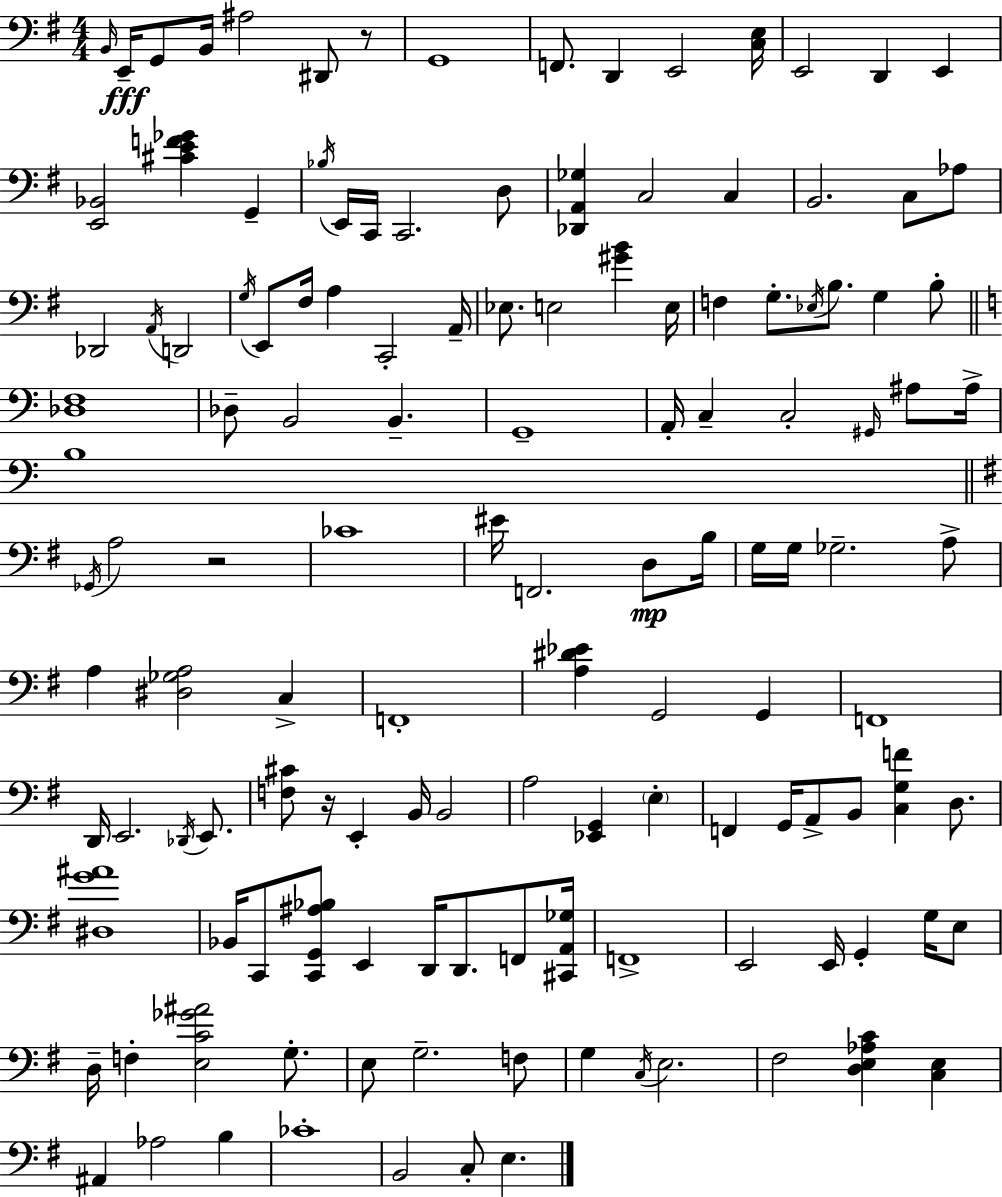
X:1
T:
M:4/4
L:1/8
K:Em clef=bass
{B,,/2} !fff!!tenuto!E,,/2 G,, B,,/2 ^A,4 ^D,, z | G,,8 | =F,,3/2 D,,2 E,,4 [C,E,]/2 | E,,4 D,,2 E,,2 |
[E,,_B,,]4 [^CE=F_G]2 !tenuto!=G,,2 | {/_B,/2} E,,/2 C,,/2 C,,6 D, | [_D,,A,,_G,]2 C,4 C,2 | B,,6 C, _A, |
_D,,4 {/A,,/2} =D,,4 | {/G,/2} E,, F,/2 A,2 .C,,4 !tenuto!A,,/2 | _E,3/2 =E,4 [^GB]2 =E,/2 | =F,2 .G,3/2 {/_E,/2} B,3/2 G,2 .B, ||
K:C clef=bass
[_D,F,]8 | !tenuto!_D, B,,4 !tenuto!B,,3 | !tenuto!G,,8 | .A,,/2 !tenuto!C,2 .C,4 {^G,,/2} ^A, !accent!^A,/2 |
B,8 ||
K:G clef=bass
{/_G,,/2} A,4 z4 | _C8 | ^E/2 =F,,6 !mp!D, B,/2 | G,/2 G,/2 !tenuto!_G,6 !accent!A, |
A,2 [^D,_G,A,]4 !accent!C,2 | .=F,,8 | [A,^D_E]2 G,,4 G,,2 | =F,,8 |
D,,/2 E,,6 {/_D,,/2} E,,3/2 | [=F,^C] z/2 .E,,2 B,,/2 B,,4 | A,4 [_E,,G,,]2 .=E,2 | =F,,2 G,,/2 !accent!A,, B,, [C,G,=F]2 D,3/2 |
[^D,G^A]8 | _B,,/2 C,, [C,,G,,^A,_B,] E,,2 D,,/2 D,,3/2 =F,, [^C,,=A,,_G,]/2 | !accent!=F,,8 | E,,4 E,,/2 .G,,2 G,/2 E, |
!tenuto!D,/2 .=F,2 [E,C_G^A]4 .=G,3/2 | E, !tenuto!G,6 =F, | G,2 {/C,/2} E,6 | F,4 [D,E,_A,C]2 [C,E,]2 |
^A,,2 _A,4 B,2 | ._C8 | B,,4 .C, E,3 |]